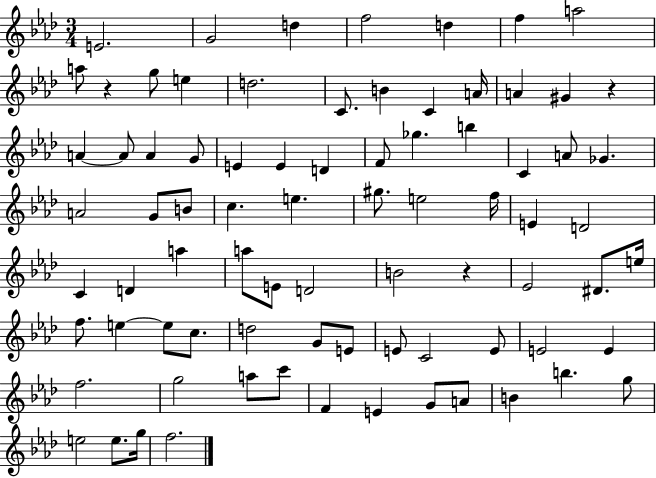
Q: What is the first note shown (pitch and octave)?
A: E4